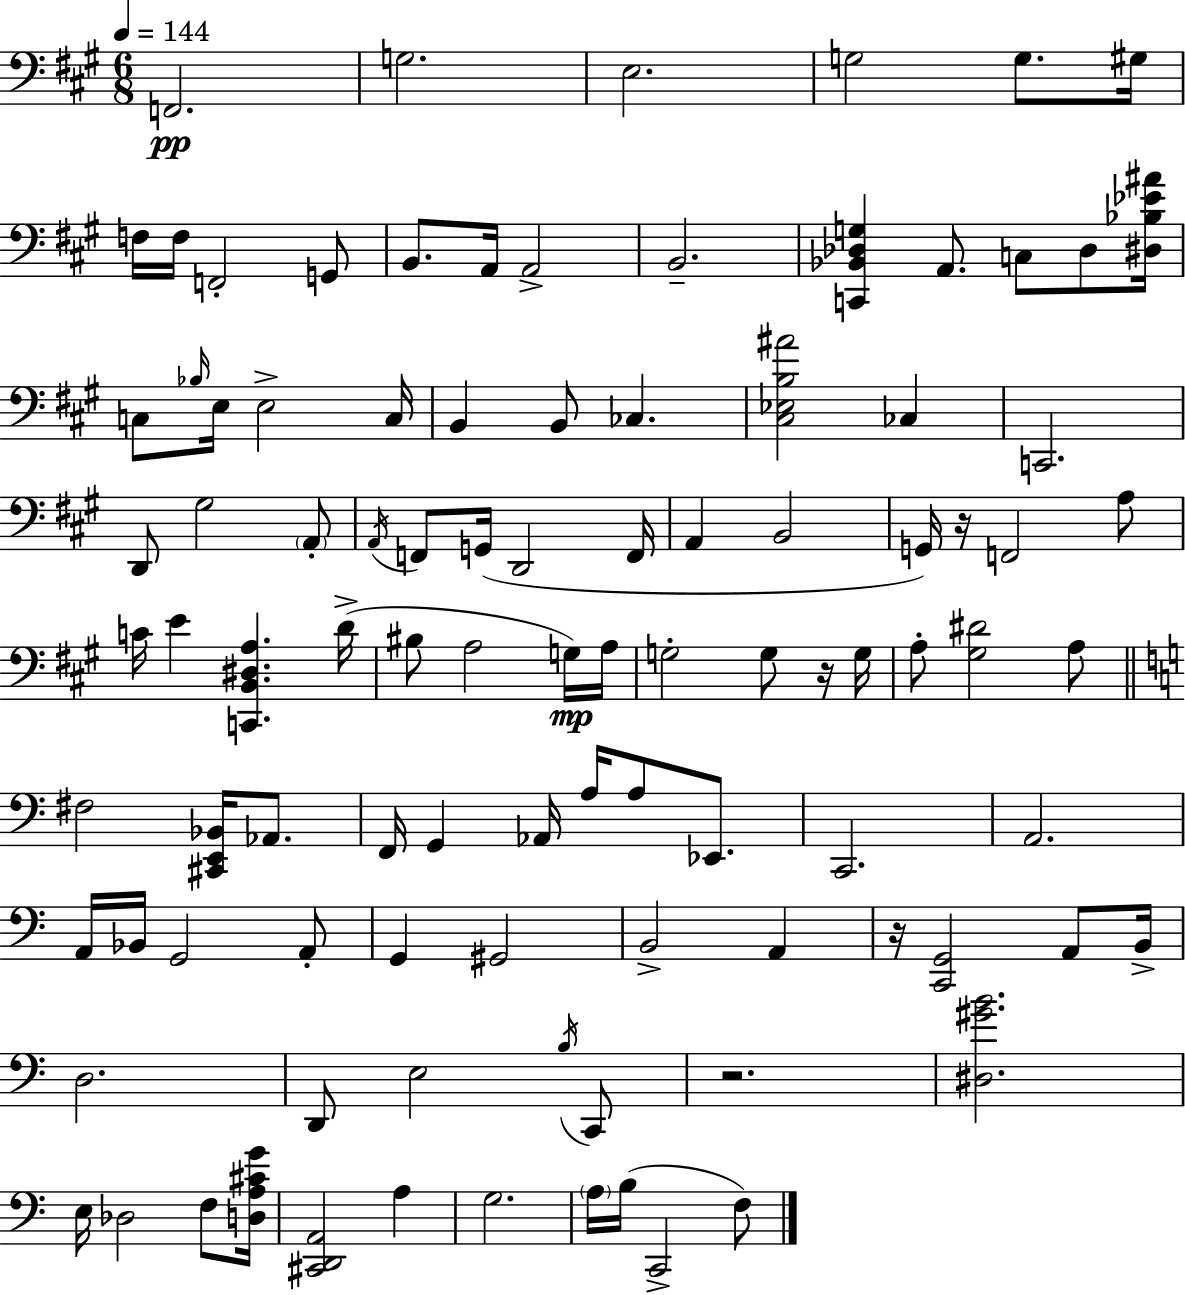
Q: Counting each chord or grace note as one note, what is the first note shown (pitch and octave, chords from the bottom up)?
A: F2